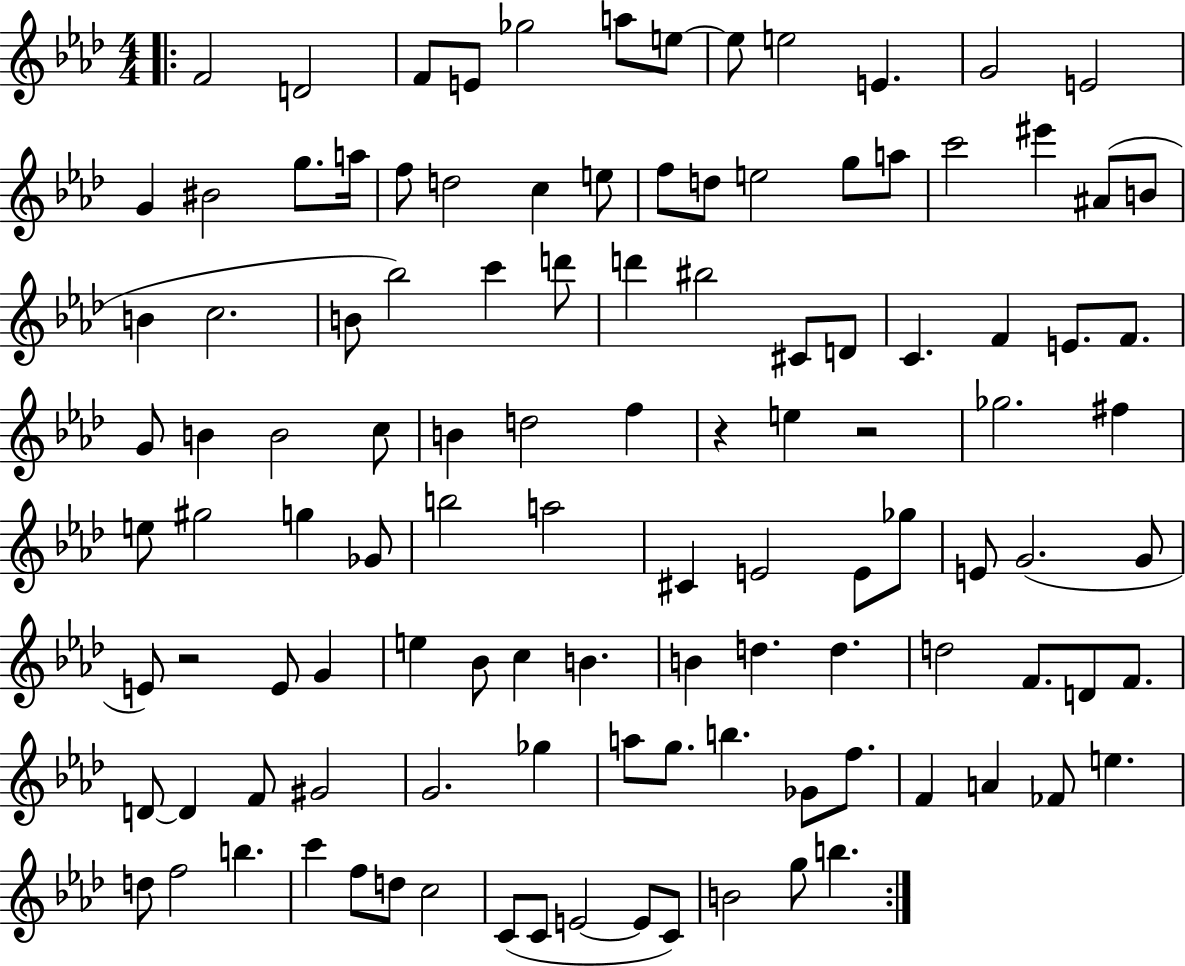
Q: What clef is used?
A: treble